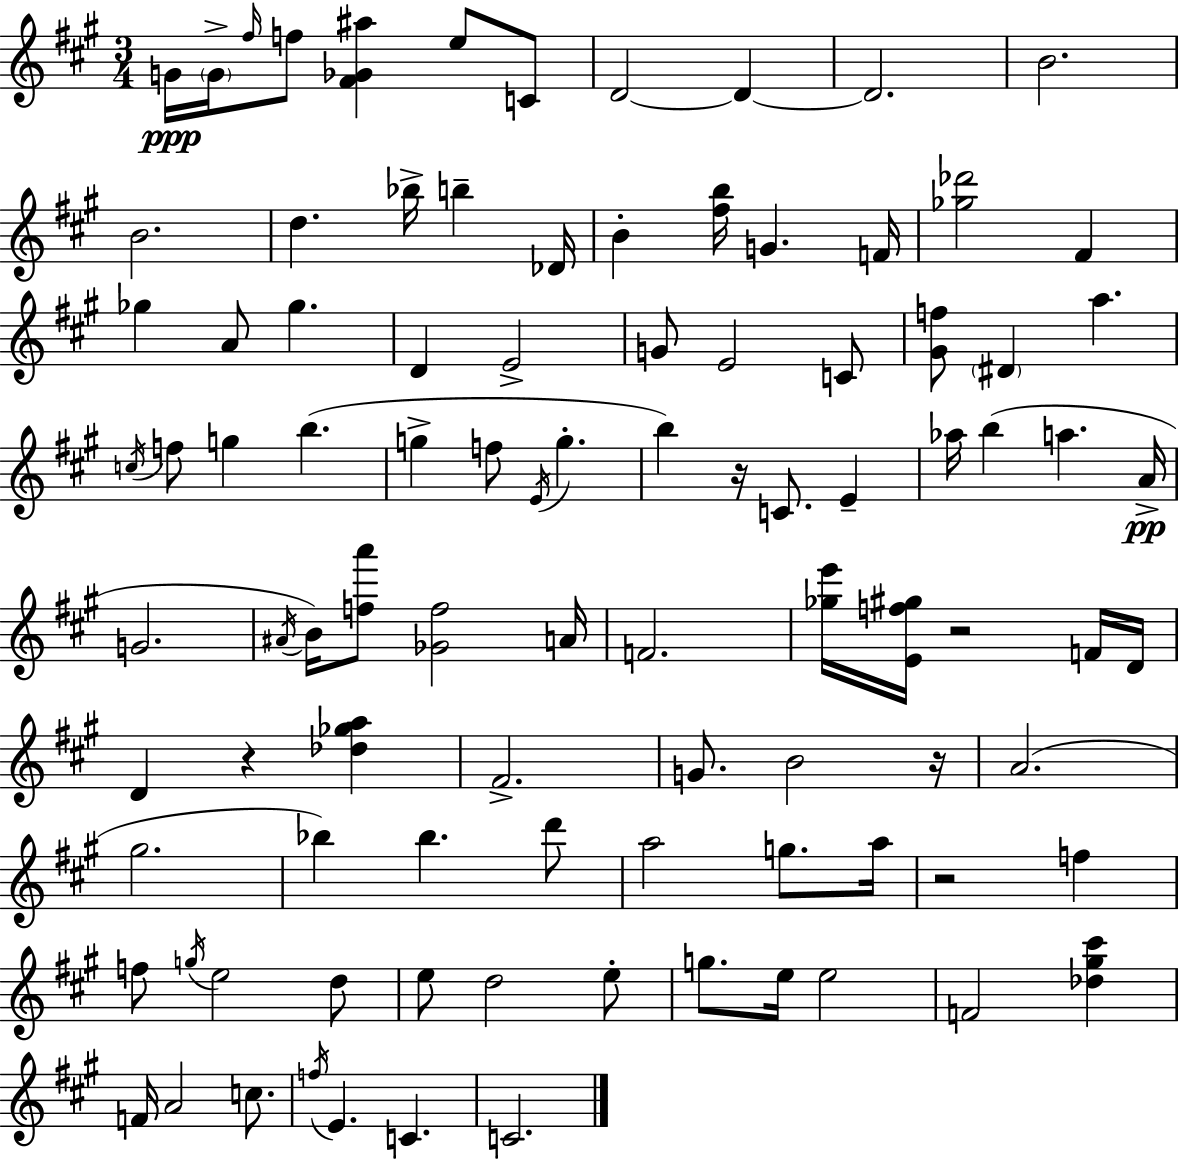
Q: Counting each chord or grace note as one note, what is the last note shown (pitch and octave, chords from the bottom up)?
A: C4